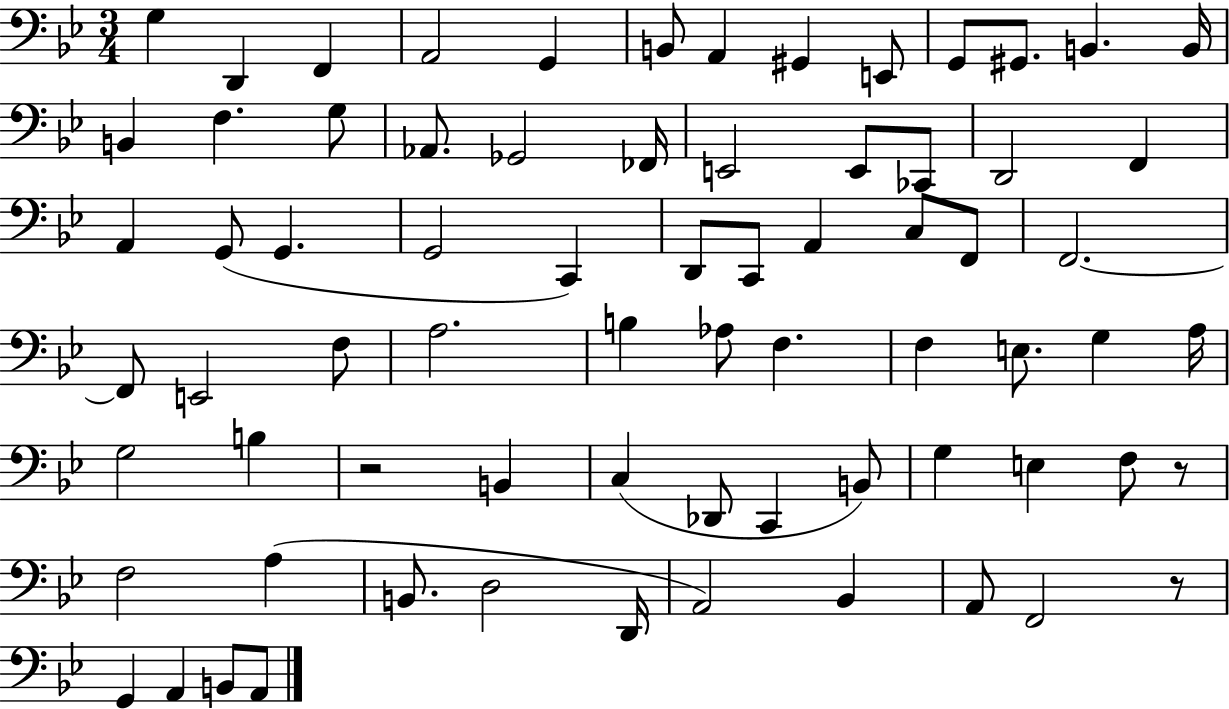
{
  \clef bass
  \numericTimeSignature
  \time 3/4
  \key bes \major
  g4 d,4 f,4 | a,2 g,4 | b,8 a,4 gis,4 e,8 | g,8 gis,8. b,4. b,16 | \break b,4 f4. g8 | aes,8. ges,2 fes,16 | e,2 e,8 ces,8 | d,2 f,4 | \break a,4 g,8( g,4. | g,2 c,4) | d,8 c,8 a,4 c8 f,8 | f,2.~ | \break f,8 e,2 f8 | a2. | b4 aes8 f4. | f4 e8. g4 a16 | \break g2 b4 | r2 b,4 | c4( des,8 c,4 b,8) | g4 e4 f8 r8 | \break f2 a4( | b,8. d2 d,16 | a,2) bes,4 | a,8 f,2 r8 | \break g,4 a,4 b,8 a,8 | \bar "|."
}